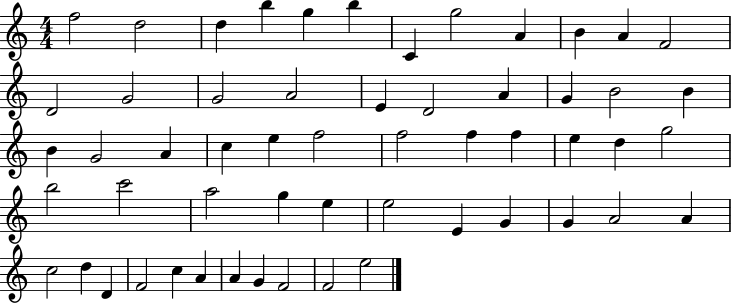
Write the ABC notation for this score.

X:1
T:
M:4/4
L:1/8
K:C
f4 d4 | d2 b2 g2 b2 | C2 g4 A2 | B2 A2 F4 |
D4 G4 | G4 A4 | E2 D4 A2 | G2 B4 B2 |
B2 G4 A2 | c2 e2 f4 | f4 f2 f2 | e2 d2 g4 |
b4 c'4 | a4 g2 e2 | e4 E2 G2 | G2 A4 A2 |
c4 d2 D2 | F4 c2 A2 | A2 G2 F4 | F4 e4 |]